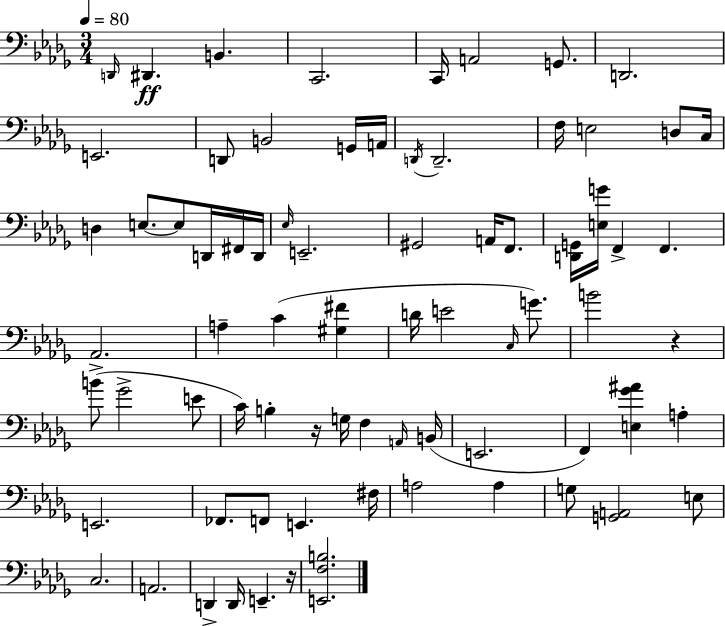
{D2/s} D#2/q. B2/q. C2/h. C2/s A2/h G2/e. D2/h. E2/h. D2/e B2/h G2/s A2/s {D2/s} D2/h. F3/s E3/h D3/e C3/s D3/q E3/e. E3/e D2/s F#2/s D2/s {Eb3/s} E2/h. G#2/h A2/s F2/e. [D2,G2]/s [E3,G4]/s F2/q F2/q. Ab2/h. A3/q C4/q [G#3,F#4]/q D4/s E4/h {C3/s} G4/e. B4/h R/q B4/e Gb4/h E4/e C4/s B3/q R/s G3/s F3/q {A2/s} B2/s E2/h. F2/q [E3,Gb4,A#4]/q A3/q E2/h. Fb2/e. F2/e E2/q. F#3/s A3/h A3/q G3/e [G2,A2]/h E3/e C3/h. A2/h. D2/q D2/s E2/q. R/s [E2,F3,B3]/h.